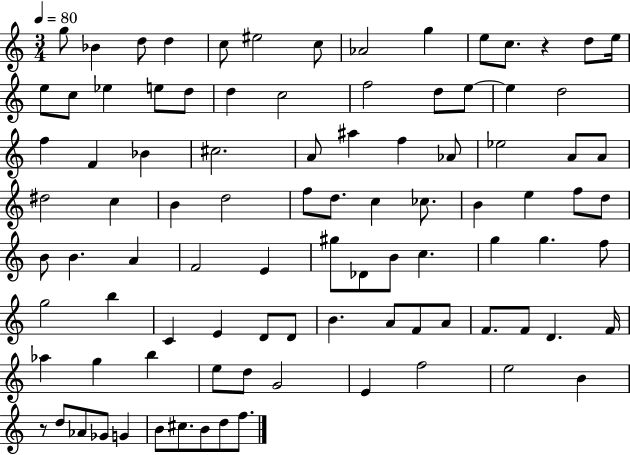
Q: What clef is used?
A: treble